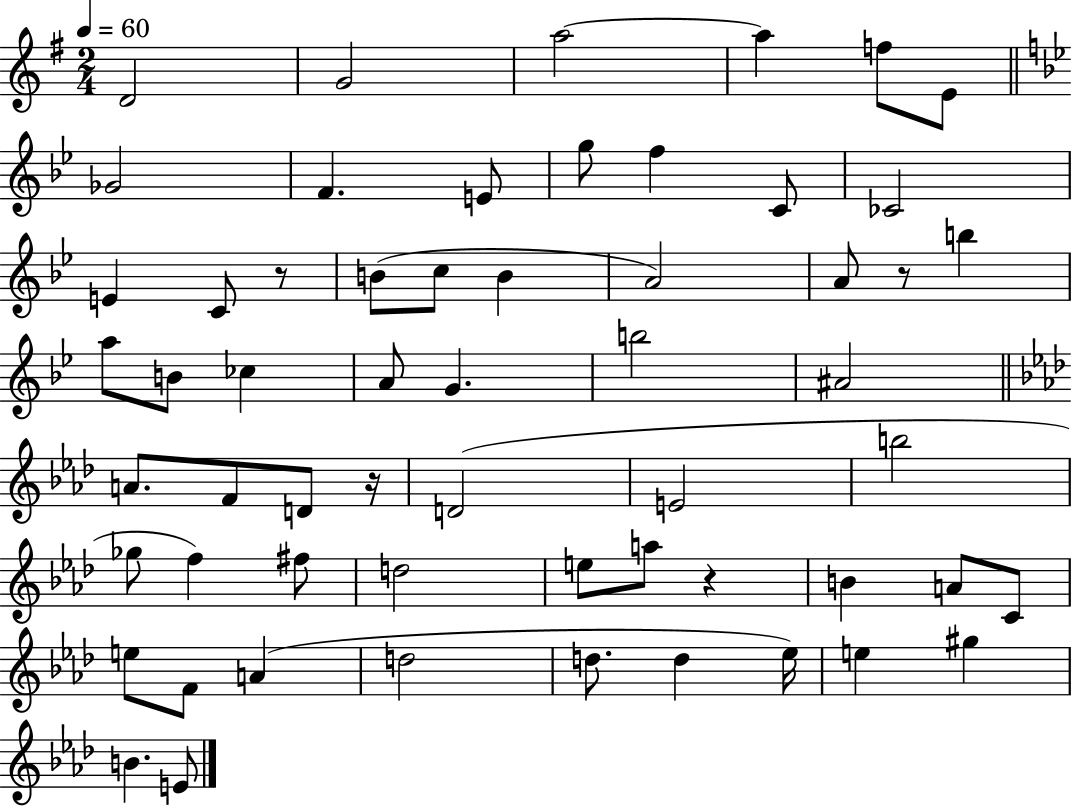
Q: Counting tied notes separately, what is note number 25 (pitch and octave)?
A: A4